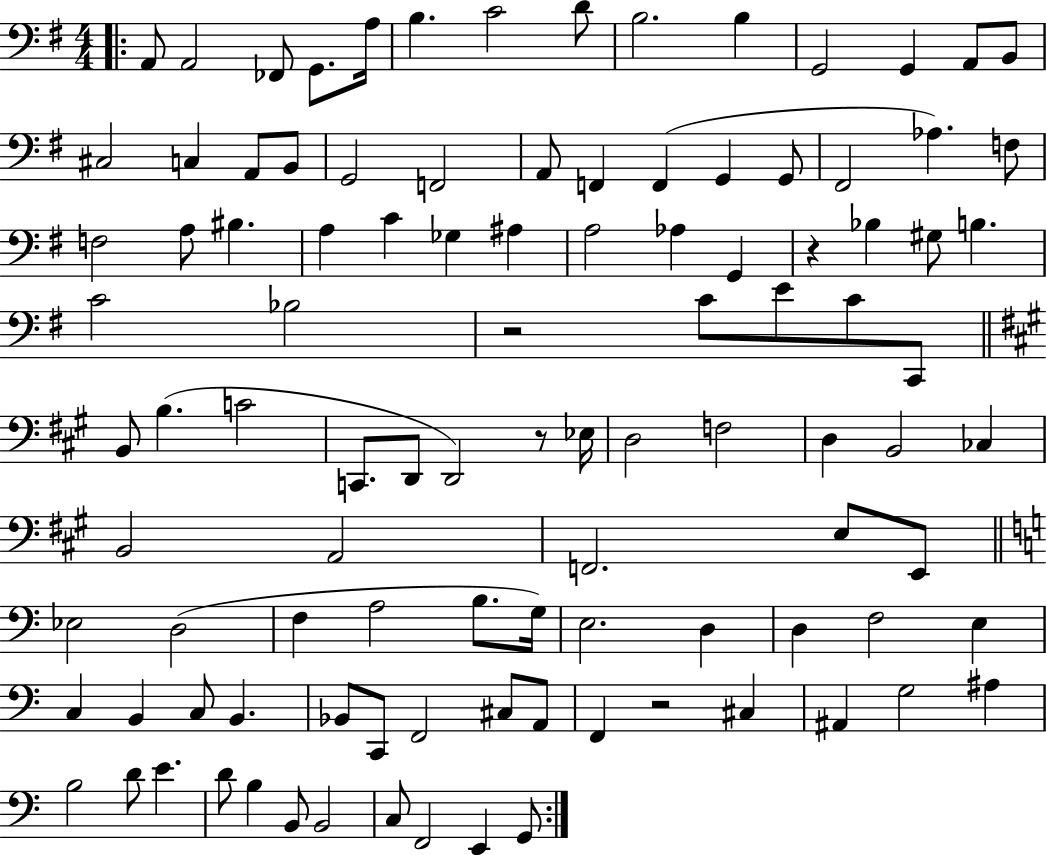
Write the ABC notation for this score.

X:1
T:
M:4/4
L:1/8
K:G clef=bass
|: A,, A,,4 _F,, G,,3/2 A,/2 | B,3 C4 D | B,6 B,2 | G,,4 G,,2 A,, B,, |
^C,4 =C,2 A,, B,, | G,,4 =F,,4 | A,, =F,,2 (=F,,2 G,,2 G,, | F,,4 _A,3) =F, |
=F,4 A, ^B,3 | A,2 C2 _G,2 ^A,2 | A,4 _A,2 G,,2 | z2 _B,2 ^G, =B,3 |
C4 _B,4 | z4 C E C C,, ||
K:A clef=bass
B,, (B,3 =C4 | =C,,3/2 D,, D,,4) z _E,/2 | D,4 =F,4 | D,2 B,,4 _C,2 |
B,,4 A,,4 | =F,,6 E, E,, ||
K:Am clef=bass
_E,4 (D,4 | F,2 A,4 B,3/2 G,/2) | E,6 D,2 | D,2 F,4 E,2 |
C,2 B,,2 C, B,,3 | _B,, C,, F,,4 ^C, A,, | F,,2 z4 ^C,2 | ^A,,2 G,4 ^A,2 |
B,4 D E3 | D B,2 B,, B,,4 | C, F,,4 E,,2 G,, :|